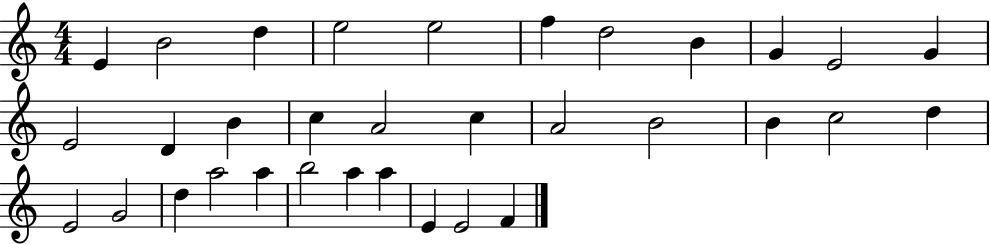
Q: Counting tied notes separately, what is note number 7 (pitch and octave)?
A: D5